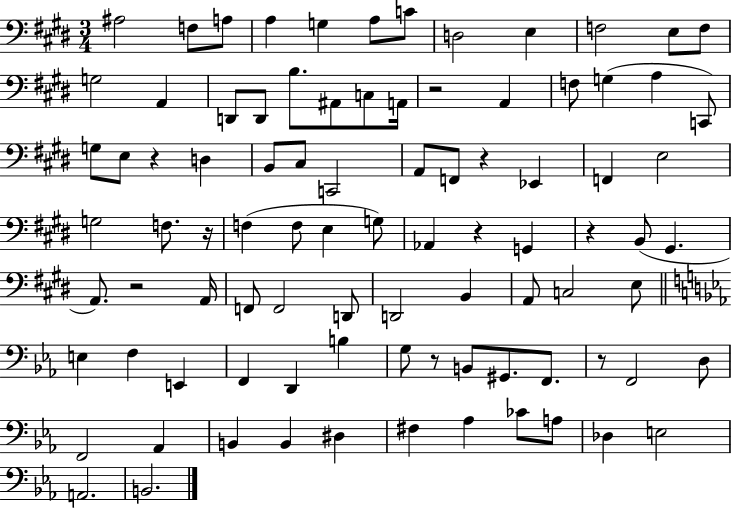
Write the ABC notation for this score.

X:1
T:
M:3/4
L:1/8
K:E clef=bass
^A,4 =F, =A, | A,2 =G,2 A, =C | =D,4 E,2 | =F,4 E, =F, |
=G,4 A,,2 | =D,, =D,, B,3/2 ^A,, =C, =A,,/2 | z4 A,,2 | =F, (=G,2 A,2 =C,,) |
=G, E, z2 =D,2 | B,, C, =C,,4 | A,, =F,, z2 _E,,2 | =F,,2 E,4 |
=G,4 =F,3/2 z/2 | (=F,2 =F, E,2 =G,) | _A,,2 z2 =G,,2 | z2 (B,, G,,3 |
A,,3/2) z4 A,,/2 | =F,, =F,,4 =D,, | =D,,4 B,,2 | A,, =C,4 E, ||
K:Eb clef=bass
=E,2 F,2 =E,,2 | F,,2 D,,2 =B,2 | G, z =B,, ^G,,3/2 F,,3/2 | z F,,4 D, |
F,,4 A,,2 | =B,,2 =B,,2 ^D,2 | ^F,2 A,2 _C =A, | _D,2 =E,4 |
=A,,6 | =B,,6 |]